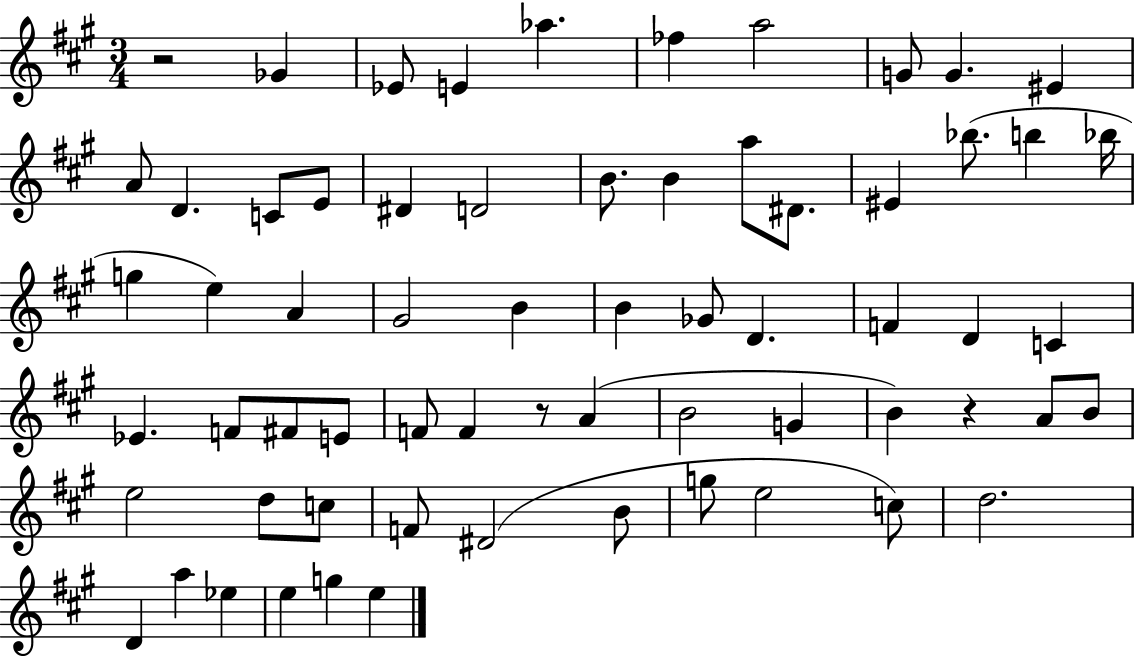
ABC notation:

X:1
T:
M:3/4
L:1/8
K:A
z4 _G2 | _E =E2 _a3 | _f2 a4 | =G =G3 ^E2 |
A D3 =C E | ^D2 =D4 | B3/2 B2 a ^D3/2 | ^E2 (_b3/2 =b2 _b/2 |
=g2 e2) A2 | G4 B2 | B2 _G D3 | =F2 D2 =C2 |
_E3 =F ^F =E | =F =F2 z (A2 | B4 =G2 | B2) z2 A B |
e4 d =c | =F (^D4 B | =g e4 =c) | d6 |
D2 a2 _e2 | e2 =g2 e2 |]